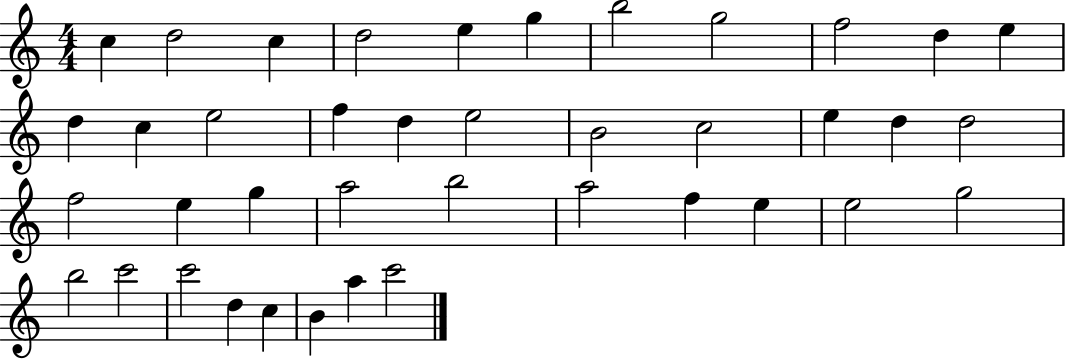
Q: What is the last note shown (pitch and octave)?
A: C6